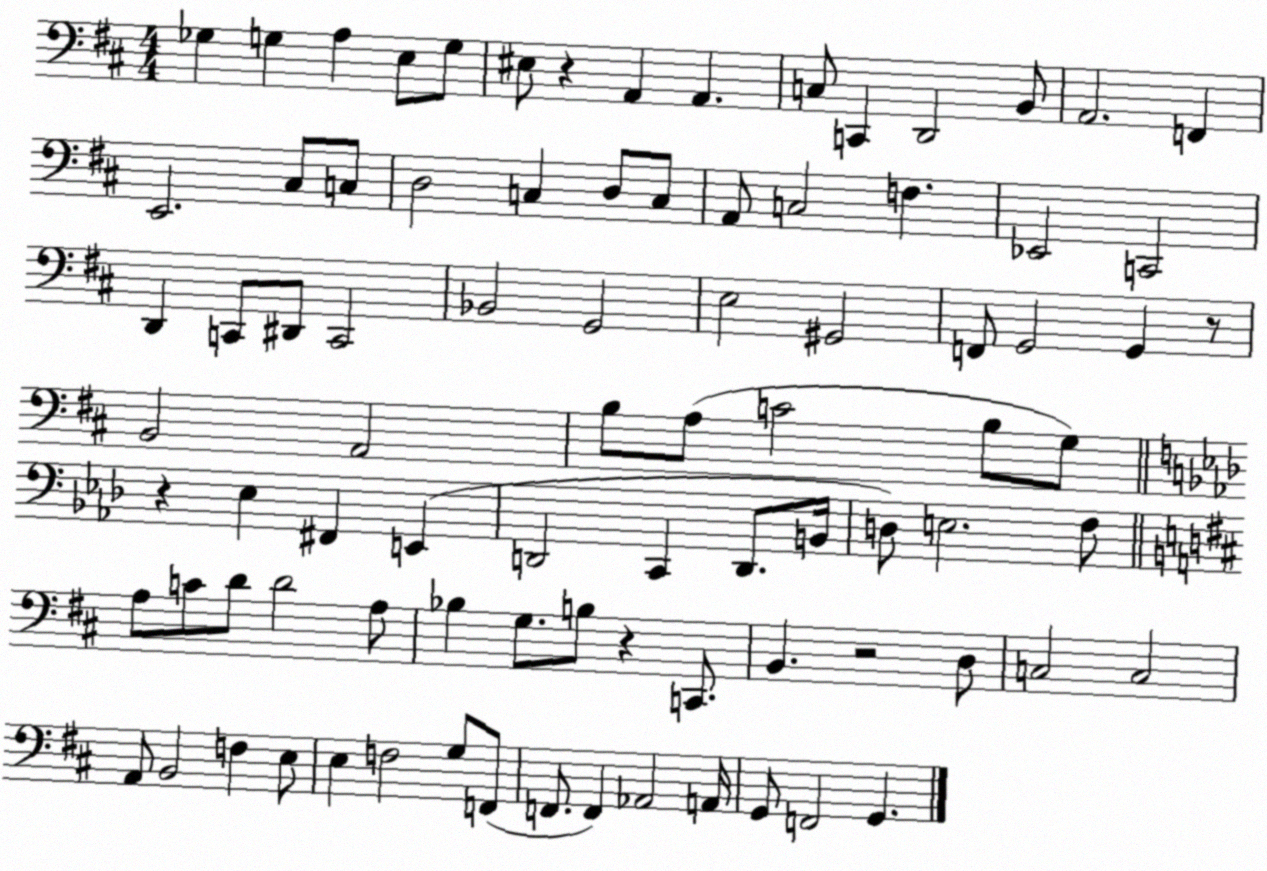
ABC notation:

X:1
T:
M:4/4
L:1/8
K:D clef=bass
_G,2 =G,2 A,2 E, =G, | ^E, z2 A,,2 A,,3 | =C, =C,,2 D,,4 B,, | A,,6 =F,,2 |
E,,6 C, =C, | D,4 =C,2 D, =C, | A,, =C,4 =F,3 | _E,,4 =C,,4 |
D,,2 =C,, ^D,, =C,,4 | _B,,4 G,,4 | E,4 ^G,,4 | =F,, G,,4 G,,2 z |
B,,4 A,,4 | B, (A, =C4 B, G,) ||
K:Ab clef=bass
z2 E,2 ^F,,2 (=E,,2 | =D,,4 C,,2 =D,,3/2 =B,,/2 | =D,) =E,6 F, ||
K:D clef=bass
A, =C D D4 A, | _B,2 G,3/2 =B, z2 =C,,3/2 | B,,3 z4 D, | =C,4 =C,4 |
A,, B,,4 =F,2 E, | E,2 =F,4 G, (=F,, | =F,,3/2 =F,,2) _A,,4 =A,,/2 | G,, =F,,4 G,,3 |]